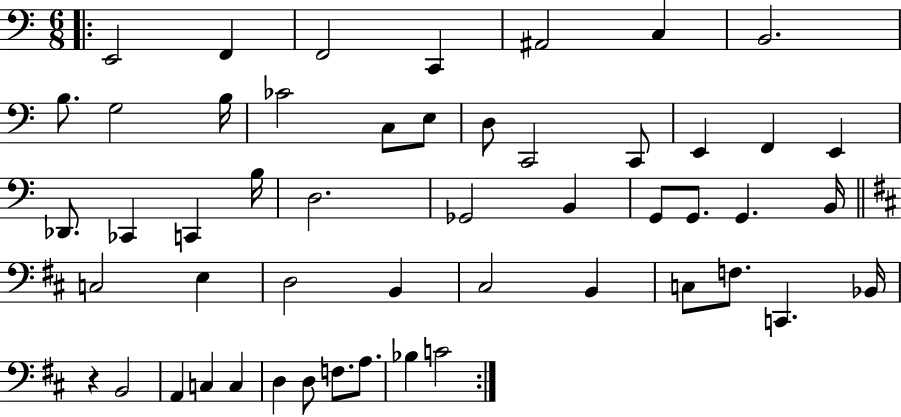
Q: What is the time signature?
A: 6/8